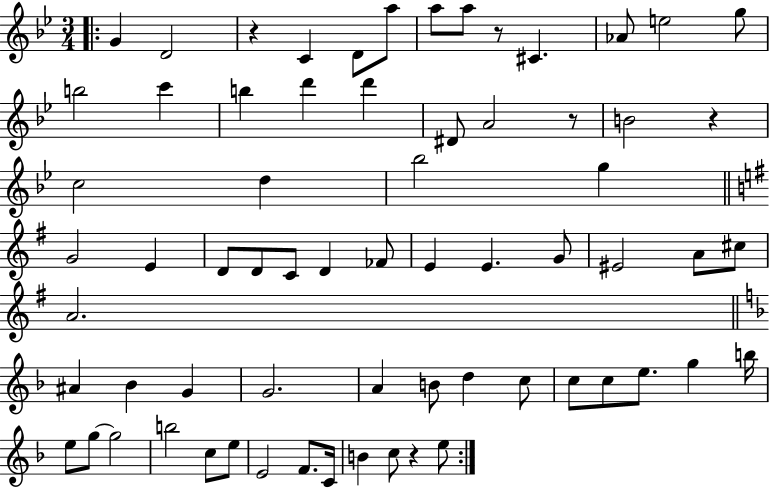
G4/q D4/h R/q C4/q D4/e A5/e A5/e A5/e R/e C#4/q. Ab4/e E5/h G5/e B5/h C6/q B5/q D6/q D6/q D#4/e A4/h R/e B4/h R/q C5/h D5/q Bb5/h G5/q G4/h E4/q D4/e D4/e C4/e D4/q Fb4/e E4/q E4/q. G4/e E#4/h A4/e C#5/e A4/h. A#4/q Bb4/q G4/q G4/h. A4/q B4/e D5/q C5/e C5/e C5/e E5/e. G5/q B5/s E5/e G5/e G5/h B5/h C5/e E5/e E4/h F4/e. C4/s B4/q C5/e R/q E5/e